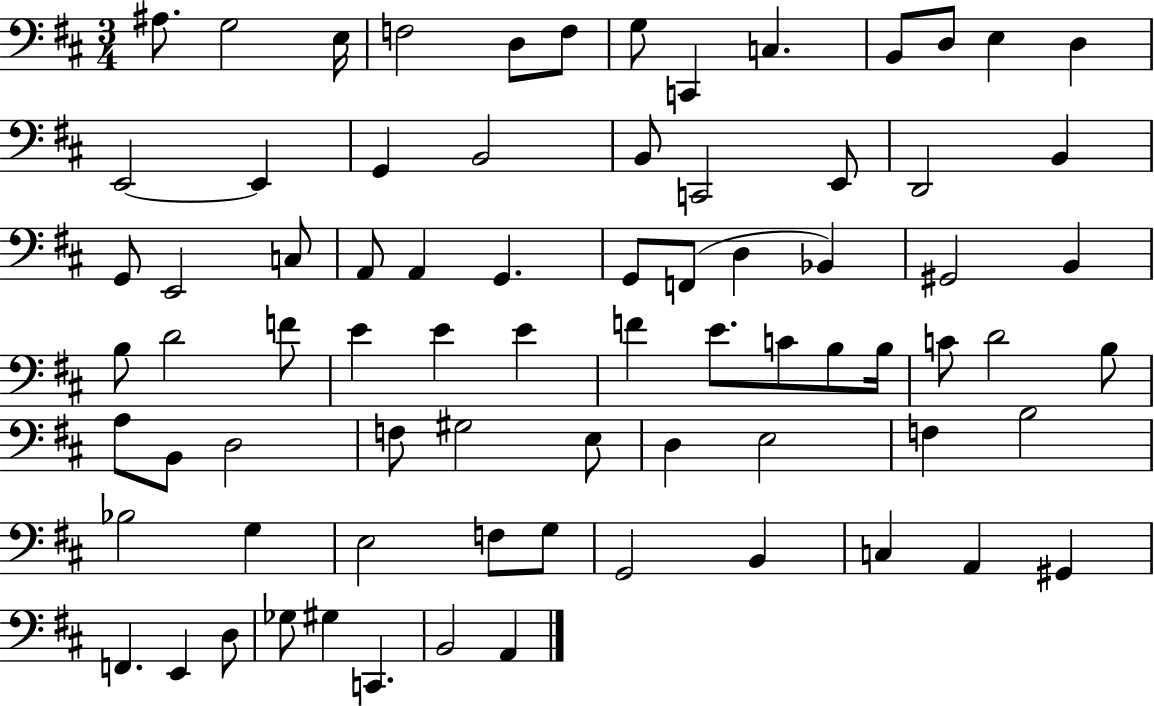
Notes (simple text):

A#3/e. G3/h E3/s F3/h D3/e F3/e G3/e C2/q C3/q. B2/e D3/e E3/q D3/q E2/h E2/q G2/q B2/h B2/e C2/h E2/e D2/h B2/q G2/e E2/h C3/e A2/e A2/q G2/q. G2/e F2/e D3/q Bb2/q G#2/h B2/q B3/e D4/h F4/e E4/q E4/q E4/q F4/q E4/e. C4/e B3/e B3/s C4/e D4/h B3/e A3/e B2/e D3/h F3/e G#3/h E3/e D3/q E3/h F3/q B3/h Bb3/h G3/q E3/h F3/e G3/e G2/h B2/q C3/q A2/q G#2/q F2/q. E2/q D3/e Gb3/e G#3/q C2/q. B2/h A2/q